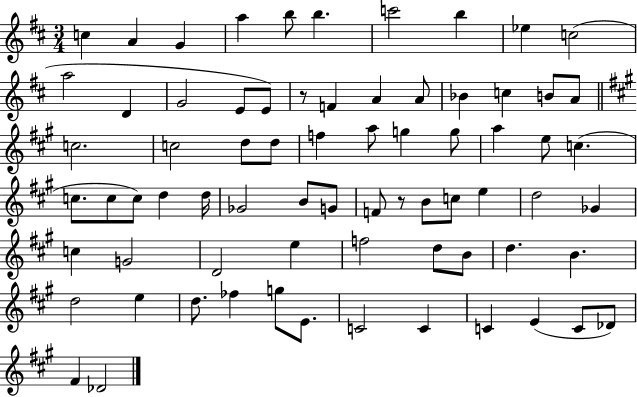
{
  \clef treble
  \numericTimeSignature
  \time 3/4
  \key d \major
  c''4 a'4 g'4 | a''4 b''8 b''4. | c'''2 b''4 | ees''4 c''2( | \break a''2 d'4 | g'2 e'8 e'8) | r8 f'4 a'4 a'8 | bes'4 c''4 b'8 a'8 | \break \bar "||" \break \key a \major c''2. | c''2 d''8 d''8 | f''4 a''8 g''4 g''8 | a''4 e''8 c''4.( | \break c''8. c''8 c''8) d''4 d''16 | ges'2 b'8 g'8 | f'8 r8 b'8 c''8 e''4 | d''2 ges'4 | \break c''4 g'2 | d'2 e''4 | f''2 d''8 b'8 | d''4. b'4. | \break d''2 e''4 | d''8. fes''4 g''8 e'8. | c'2 c'4 | c'4 e'4( c'8 des'8) | \break fis'4 des'2 | \bar "|."
}